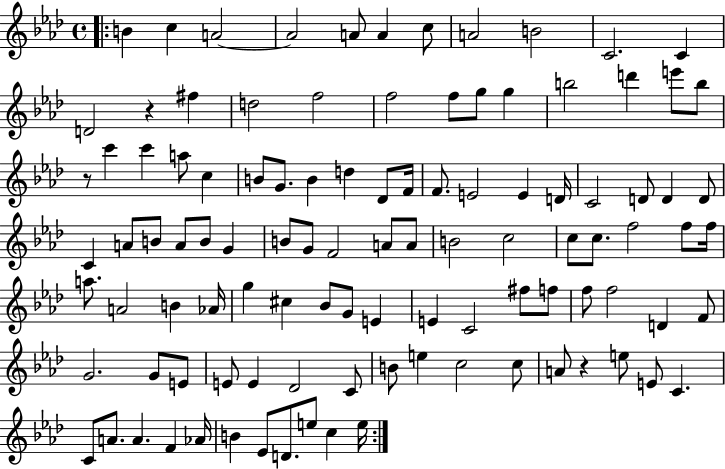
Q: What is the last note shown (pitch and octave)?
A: E5